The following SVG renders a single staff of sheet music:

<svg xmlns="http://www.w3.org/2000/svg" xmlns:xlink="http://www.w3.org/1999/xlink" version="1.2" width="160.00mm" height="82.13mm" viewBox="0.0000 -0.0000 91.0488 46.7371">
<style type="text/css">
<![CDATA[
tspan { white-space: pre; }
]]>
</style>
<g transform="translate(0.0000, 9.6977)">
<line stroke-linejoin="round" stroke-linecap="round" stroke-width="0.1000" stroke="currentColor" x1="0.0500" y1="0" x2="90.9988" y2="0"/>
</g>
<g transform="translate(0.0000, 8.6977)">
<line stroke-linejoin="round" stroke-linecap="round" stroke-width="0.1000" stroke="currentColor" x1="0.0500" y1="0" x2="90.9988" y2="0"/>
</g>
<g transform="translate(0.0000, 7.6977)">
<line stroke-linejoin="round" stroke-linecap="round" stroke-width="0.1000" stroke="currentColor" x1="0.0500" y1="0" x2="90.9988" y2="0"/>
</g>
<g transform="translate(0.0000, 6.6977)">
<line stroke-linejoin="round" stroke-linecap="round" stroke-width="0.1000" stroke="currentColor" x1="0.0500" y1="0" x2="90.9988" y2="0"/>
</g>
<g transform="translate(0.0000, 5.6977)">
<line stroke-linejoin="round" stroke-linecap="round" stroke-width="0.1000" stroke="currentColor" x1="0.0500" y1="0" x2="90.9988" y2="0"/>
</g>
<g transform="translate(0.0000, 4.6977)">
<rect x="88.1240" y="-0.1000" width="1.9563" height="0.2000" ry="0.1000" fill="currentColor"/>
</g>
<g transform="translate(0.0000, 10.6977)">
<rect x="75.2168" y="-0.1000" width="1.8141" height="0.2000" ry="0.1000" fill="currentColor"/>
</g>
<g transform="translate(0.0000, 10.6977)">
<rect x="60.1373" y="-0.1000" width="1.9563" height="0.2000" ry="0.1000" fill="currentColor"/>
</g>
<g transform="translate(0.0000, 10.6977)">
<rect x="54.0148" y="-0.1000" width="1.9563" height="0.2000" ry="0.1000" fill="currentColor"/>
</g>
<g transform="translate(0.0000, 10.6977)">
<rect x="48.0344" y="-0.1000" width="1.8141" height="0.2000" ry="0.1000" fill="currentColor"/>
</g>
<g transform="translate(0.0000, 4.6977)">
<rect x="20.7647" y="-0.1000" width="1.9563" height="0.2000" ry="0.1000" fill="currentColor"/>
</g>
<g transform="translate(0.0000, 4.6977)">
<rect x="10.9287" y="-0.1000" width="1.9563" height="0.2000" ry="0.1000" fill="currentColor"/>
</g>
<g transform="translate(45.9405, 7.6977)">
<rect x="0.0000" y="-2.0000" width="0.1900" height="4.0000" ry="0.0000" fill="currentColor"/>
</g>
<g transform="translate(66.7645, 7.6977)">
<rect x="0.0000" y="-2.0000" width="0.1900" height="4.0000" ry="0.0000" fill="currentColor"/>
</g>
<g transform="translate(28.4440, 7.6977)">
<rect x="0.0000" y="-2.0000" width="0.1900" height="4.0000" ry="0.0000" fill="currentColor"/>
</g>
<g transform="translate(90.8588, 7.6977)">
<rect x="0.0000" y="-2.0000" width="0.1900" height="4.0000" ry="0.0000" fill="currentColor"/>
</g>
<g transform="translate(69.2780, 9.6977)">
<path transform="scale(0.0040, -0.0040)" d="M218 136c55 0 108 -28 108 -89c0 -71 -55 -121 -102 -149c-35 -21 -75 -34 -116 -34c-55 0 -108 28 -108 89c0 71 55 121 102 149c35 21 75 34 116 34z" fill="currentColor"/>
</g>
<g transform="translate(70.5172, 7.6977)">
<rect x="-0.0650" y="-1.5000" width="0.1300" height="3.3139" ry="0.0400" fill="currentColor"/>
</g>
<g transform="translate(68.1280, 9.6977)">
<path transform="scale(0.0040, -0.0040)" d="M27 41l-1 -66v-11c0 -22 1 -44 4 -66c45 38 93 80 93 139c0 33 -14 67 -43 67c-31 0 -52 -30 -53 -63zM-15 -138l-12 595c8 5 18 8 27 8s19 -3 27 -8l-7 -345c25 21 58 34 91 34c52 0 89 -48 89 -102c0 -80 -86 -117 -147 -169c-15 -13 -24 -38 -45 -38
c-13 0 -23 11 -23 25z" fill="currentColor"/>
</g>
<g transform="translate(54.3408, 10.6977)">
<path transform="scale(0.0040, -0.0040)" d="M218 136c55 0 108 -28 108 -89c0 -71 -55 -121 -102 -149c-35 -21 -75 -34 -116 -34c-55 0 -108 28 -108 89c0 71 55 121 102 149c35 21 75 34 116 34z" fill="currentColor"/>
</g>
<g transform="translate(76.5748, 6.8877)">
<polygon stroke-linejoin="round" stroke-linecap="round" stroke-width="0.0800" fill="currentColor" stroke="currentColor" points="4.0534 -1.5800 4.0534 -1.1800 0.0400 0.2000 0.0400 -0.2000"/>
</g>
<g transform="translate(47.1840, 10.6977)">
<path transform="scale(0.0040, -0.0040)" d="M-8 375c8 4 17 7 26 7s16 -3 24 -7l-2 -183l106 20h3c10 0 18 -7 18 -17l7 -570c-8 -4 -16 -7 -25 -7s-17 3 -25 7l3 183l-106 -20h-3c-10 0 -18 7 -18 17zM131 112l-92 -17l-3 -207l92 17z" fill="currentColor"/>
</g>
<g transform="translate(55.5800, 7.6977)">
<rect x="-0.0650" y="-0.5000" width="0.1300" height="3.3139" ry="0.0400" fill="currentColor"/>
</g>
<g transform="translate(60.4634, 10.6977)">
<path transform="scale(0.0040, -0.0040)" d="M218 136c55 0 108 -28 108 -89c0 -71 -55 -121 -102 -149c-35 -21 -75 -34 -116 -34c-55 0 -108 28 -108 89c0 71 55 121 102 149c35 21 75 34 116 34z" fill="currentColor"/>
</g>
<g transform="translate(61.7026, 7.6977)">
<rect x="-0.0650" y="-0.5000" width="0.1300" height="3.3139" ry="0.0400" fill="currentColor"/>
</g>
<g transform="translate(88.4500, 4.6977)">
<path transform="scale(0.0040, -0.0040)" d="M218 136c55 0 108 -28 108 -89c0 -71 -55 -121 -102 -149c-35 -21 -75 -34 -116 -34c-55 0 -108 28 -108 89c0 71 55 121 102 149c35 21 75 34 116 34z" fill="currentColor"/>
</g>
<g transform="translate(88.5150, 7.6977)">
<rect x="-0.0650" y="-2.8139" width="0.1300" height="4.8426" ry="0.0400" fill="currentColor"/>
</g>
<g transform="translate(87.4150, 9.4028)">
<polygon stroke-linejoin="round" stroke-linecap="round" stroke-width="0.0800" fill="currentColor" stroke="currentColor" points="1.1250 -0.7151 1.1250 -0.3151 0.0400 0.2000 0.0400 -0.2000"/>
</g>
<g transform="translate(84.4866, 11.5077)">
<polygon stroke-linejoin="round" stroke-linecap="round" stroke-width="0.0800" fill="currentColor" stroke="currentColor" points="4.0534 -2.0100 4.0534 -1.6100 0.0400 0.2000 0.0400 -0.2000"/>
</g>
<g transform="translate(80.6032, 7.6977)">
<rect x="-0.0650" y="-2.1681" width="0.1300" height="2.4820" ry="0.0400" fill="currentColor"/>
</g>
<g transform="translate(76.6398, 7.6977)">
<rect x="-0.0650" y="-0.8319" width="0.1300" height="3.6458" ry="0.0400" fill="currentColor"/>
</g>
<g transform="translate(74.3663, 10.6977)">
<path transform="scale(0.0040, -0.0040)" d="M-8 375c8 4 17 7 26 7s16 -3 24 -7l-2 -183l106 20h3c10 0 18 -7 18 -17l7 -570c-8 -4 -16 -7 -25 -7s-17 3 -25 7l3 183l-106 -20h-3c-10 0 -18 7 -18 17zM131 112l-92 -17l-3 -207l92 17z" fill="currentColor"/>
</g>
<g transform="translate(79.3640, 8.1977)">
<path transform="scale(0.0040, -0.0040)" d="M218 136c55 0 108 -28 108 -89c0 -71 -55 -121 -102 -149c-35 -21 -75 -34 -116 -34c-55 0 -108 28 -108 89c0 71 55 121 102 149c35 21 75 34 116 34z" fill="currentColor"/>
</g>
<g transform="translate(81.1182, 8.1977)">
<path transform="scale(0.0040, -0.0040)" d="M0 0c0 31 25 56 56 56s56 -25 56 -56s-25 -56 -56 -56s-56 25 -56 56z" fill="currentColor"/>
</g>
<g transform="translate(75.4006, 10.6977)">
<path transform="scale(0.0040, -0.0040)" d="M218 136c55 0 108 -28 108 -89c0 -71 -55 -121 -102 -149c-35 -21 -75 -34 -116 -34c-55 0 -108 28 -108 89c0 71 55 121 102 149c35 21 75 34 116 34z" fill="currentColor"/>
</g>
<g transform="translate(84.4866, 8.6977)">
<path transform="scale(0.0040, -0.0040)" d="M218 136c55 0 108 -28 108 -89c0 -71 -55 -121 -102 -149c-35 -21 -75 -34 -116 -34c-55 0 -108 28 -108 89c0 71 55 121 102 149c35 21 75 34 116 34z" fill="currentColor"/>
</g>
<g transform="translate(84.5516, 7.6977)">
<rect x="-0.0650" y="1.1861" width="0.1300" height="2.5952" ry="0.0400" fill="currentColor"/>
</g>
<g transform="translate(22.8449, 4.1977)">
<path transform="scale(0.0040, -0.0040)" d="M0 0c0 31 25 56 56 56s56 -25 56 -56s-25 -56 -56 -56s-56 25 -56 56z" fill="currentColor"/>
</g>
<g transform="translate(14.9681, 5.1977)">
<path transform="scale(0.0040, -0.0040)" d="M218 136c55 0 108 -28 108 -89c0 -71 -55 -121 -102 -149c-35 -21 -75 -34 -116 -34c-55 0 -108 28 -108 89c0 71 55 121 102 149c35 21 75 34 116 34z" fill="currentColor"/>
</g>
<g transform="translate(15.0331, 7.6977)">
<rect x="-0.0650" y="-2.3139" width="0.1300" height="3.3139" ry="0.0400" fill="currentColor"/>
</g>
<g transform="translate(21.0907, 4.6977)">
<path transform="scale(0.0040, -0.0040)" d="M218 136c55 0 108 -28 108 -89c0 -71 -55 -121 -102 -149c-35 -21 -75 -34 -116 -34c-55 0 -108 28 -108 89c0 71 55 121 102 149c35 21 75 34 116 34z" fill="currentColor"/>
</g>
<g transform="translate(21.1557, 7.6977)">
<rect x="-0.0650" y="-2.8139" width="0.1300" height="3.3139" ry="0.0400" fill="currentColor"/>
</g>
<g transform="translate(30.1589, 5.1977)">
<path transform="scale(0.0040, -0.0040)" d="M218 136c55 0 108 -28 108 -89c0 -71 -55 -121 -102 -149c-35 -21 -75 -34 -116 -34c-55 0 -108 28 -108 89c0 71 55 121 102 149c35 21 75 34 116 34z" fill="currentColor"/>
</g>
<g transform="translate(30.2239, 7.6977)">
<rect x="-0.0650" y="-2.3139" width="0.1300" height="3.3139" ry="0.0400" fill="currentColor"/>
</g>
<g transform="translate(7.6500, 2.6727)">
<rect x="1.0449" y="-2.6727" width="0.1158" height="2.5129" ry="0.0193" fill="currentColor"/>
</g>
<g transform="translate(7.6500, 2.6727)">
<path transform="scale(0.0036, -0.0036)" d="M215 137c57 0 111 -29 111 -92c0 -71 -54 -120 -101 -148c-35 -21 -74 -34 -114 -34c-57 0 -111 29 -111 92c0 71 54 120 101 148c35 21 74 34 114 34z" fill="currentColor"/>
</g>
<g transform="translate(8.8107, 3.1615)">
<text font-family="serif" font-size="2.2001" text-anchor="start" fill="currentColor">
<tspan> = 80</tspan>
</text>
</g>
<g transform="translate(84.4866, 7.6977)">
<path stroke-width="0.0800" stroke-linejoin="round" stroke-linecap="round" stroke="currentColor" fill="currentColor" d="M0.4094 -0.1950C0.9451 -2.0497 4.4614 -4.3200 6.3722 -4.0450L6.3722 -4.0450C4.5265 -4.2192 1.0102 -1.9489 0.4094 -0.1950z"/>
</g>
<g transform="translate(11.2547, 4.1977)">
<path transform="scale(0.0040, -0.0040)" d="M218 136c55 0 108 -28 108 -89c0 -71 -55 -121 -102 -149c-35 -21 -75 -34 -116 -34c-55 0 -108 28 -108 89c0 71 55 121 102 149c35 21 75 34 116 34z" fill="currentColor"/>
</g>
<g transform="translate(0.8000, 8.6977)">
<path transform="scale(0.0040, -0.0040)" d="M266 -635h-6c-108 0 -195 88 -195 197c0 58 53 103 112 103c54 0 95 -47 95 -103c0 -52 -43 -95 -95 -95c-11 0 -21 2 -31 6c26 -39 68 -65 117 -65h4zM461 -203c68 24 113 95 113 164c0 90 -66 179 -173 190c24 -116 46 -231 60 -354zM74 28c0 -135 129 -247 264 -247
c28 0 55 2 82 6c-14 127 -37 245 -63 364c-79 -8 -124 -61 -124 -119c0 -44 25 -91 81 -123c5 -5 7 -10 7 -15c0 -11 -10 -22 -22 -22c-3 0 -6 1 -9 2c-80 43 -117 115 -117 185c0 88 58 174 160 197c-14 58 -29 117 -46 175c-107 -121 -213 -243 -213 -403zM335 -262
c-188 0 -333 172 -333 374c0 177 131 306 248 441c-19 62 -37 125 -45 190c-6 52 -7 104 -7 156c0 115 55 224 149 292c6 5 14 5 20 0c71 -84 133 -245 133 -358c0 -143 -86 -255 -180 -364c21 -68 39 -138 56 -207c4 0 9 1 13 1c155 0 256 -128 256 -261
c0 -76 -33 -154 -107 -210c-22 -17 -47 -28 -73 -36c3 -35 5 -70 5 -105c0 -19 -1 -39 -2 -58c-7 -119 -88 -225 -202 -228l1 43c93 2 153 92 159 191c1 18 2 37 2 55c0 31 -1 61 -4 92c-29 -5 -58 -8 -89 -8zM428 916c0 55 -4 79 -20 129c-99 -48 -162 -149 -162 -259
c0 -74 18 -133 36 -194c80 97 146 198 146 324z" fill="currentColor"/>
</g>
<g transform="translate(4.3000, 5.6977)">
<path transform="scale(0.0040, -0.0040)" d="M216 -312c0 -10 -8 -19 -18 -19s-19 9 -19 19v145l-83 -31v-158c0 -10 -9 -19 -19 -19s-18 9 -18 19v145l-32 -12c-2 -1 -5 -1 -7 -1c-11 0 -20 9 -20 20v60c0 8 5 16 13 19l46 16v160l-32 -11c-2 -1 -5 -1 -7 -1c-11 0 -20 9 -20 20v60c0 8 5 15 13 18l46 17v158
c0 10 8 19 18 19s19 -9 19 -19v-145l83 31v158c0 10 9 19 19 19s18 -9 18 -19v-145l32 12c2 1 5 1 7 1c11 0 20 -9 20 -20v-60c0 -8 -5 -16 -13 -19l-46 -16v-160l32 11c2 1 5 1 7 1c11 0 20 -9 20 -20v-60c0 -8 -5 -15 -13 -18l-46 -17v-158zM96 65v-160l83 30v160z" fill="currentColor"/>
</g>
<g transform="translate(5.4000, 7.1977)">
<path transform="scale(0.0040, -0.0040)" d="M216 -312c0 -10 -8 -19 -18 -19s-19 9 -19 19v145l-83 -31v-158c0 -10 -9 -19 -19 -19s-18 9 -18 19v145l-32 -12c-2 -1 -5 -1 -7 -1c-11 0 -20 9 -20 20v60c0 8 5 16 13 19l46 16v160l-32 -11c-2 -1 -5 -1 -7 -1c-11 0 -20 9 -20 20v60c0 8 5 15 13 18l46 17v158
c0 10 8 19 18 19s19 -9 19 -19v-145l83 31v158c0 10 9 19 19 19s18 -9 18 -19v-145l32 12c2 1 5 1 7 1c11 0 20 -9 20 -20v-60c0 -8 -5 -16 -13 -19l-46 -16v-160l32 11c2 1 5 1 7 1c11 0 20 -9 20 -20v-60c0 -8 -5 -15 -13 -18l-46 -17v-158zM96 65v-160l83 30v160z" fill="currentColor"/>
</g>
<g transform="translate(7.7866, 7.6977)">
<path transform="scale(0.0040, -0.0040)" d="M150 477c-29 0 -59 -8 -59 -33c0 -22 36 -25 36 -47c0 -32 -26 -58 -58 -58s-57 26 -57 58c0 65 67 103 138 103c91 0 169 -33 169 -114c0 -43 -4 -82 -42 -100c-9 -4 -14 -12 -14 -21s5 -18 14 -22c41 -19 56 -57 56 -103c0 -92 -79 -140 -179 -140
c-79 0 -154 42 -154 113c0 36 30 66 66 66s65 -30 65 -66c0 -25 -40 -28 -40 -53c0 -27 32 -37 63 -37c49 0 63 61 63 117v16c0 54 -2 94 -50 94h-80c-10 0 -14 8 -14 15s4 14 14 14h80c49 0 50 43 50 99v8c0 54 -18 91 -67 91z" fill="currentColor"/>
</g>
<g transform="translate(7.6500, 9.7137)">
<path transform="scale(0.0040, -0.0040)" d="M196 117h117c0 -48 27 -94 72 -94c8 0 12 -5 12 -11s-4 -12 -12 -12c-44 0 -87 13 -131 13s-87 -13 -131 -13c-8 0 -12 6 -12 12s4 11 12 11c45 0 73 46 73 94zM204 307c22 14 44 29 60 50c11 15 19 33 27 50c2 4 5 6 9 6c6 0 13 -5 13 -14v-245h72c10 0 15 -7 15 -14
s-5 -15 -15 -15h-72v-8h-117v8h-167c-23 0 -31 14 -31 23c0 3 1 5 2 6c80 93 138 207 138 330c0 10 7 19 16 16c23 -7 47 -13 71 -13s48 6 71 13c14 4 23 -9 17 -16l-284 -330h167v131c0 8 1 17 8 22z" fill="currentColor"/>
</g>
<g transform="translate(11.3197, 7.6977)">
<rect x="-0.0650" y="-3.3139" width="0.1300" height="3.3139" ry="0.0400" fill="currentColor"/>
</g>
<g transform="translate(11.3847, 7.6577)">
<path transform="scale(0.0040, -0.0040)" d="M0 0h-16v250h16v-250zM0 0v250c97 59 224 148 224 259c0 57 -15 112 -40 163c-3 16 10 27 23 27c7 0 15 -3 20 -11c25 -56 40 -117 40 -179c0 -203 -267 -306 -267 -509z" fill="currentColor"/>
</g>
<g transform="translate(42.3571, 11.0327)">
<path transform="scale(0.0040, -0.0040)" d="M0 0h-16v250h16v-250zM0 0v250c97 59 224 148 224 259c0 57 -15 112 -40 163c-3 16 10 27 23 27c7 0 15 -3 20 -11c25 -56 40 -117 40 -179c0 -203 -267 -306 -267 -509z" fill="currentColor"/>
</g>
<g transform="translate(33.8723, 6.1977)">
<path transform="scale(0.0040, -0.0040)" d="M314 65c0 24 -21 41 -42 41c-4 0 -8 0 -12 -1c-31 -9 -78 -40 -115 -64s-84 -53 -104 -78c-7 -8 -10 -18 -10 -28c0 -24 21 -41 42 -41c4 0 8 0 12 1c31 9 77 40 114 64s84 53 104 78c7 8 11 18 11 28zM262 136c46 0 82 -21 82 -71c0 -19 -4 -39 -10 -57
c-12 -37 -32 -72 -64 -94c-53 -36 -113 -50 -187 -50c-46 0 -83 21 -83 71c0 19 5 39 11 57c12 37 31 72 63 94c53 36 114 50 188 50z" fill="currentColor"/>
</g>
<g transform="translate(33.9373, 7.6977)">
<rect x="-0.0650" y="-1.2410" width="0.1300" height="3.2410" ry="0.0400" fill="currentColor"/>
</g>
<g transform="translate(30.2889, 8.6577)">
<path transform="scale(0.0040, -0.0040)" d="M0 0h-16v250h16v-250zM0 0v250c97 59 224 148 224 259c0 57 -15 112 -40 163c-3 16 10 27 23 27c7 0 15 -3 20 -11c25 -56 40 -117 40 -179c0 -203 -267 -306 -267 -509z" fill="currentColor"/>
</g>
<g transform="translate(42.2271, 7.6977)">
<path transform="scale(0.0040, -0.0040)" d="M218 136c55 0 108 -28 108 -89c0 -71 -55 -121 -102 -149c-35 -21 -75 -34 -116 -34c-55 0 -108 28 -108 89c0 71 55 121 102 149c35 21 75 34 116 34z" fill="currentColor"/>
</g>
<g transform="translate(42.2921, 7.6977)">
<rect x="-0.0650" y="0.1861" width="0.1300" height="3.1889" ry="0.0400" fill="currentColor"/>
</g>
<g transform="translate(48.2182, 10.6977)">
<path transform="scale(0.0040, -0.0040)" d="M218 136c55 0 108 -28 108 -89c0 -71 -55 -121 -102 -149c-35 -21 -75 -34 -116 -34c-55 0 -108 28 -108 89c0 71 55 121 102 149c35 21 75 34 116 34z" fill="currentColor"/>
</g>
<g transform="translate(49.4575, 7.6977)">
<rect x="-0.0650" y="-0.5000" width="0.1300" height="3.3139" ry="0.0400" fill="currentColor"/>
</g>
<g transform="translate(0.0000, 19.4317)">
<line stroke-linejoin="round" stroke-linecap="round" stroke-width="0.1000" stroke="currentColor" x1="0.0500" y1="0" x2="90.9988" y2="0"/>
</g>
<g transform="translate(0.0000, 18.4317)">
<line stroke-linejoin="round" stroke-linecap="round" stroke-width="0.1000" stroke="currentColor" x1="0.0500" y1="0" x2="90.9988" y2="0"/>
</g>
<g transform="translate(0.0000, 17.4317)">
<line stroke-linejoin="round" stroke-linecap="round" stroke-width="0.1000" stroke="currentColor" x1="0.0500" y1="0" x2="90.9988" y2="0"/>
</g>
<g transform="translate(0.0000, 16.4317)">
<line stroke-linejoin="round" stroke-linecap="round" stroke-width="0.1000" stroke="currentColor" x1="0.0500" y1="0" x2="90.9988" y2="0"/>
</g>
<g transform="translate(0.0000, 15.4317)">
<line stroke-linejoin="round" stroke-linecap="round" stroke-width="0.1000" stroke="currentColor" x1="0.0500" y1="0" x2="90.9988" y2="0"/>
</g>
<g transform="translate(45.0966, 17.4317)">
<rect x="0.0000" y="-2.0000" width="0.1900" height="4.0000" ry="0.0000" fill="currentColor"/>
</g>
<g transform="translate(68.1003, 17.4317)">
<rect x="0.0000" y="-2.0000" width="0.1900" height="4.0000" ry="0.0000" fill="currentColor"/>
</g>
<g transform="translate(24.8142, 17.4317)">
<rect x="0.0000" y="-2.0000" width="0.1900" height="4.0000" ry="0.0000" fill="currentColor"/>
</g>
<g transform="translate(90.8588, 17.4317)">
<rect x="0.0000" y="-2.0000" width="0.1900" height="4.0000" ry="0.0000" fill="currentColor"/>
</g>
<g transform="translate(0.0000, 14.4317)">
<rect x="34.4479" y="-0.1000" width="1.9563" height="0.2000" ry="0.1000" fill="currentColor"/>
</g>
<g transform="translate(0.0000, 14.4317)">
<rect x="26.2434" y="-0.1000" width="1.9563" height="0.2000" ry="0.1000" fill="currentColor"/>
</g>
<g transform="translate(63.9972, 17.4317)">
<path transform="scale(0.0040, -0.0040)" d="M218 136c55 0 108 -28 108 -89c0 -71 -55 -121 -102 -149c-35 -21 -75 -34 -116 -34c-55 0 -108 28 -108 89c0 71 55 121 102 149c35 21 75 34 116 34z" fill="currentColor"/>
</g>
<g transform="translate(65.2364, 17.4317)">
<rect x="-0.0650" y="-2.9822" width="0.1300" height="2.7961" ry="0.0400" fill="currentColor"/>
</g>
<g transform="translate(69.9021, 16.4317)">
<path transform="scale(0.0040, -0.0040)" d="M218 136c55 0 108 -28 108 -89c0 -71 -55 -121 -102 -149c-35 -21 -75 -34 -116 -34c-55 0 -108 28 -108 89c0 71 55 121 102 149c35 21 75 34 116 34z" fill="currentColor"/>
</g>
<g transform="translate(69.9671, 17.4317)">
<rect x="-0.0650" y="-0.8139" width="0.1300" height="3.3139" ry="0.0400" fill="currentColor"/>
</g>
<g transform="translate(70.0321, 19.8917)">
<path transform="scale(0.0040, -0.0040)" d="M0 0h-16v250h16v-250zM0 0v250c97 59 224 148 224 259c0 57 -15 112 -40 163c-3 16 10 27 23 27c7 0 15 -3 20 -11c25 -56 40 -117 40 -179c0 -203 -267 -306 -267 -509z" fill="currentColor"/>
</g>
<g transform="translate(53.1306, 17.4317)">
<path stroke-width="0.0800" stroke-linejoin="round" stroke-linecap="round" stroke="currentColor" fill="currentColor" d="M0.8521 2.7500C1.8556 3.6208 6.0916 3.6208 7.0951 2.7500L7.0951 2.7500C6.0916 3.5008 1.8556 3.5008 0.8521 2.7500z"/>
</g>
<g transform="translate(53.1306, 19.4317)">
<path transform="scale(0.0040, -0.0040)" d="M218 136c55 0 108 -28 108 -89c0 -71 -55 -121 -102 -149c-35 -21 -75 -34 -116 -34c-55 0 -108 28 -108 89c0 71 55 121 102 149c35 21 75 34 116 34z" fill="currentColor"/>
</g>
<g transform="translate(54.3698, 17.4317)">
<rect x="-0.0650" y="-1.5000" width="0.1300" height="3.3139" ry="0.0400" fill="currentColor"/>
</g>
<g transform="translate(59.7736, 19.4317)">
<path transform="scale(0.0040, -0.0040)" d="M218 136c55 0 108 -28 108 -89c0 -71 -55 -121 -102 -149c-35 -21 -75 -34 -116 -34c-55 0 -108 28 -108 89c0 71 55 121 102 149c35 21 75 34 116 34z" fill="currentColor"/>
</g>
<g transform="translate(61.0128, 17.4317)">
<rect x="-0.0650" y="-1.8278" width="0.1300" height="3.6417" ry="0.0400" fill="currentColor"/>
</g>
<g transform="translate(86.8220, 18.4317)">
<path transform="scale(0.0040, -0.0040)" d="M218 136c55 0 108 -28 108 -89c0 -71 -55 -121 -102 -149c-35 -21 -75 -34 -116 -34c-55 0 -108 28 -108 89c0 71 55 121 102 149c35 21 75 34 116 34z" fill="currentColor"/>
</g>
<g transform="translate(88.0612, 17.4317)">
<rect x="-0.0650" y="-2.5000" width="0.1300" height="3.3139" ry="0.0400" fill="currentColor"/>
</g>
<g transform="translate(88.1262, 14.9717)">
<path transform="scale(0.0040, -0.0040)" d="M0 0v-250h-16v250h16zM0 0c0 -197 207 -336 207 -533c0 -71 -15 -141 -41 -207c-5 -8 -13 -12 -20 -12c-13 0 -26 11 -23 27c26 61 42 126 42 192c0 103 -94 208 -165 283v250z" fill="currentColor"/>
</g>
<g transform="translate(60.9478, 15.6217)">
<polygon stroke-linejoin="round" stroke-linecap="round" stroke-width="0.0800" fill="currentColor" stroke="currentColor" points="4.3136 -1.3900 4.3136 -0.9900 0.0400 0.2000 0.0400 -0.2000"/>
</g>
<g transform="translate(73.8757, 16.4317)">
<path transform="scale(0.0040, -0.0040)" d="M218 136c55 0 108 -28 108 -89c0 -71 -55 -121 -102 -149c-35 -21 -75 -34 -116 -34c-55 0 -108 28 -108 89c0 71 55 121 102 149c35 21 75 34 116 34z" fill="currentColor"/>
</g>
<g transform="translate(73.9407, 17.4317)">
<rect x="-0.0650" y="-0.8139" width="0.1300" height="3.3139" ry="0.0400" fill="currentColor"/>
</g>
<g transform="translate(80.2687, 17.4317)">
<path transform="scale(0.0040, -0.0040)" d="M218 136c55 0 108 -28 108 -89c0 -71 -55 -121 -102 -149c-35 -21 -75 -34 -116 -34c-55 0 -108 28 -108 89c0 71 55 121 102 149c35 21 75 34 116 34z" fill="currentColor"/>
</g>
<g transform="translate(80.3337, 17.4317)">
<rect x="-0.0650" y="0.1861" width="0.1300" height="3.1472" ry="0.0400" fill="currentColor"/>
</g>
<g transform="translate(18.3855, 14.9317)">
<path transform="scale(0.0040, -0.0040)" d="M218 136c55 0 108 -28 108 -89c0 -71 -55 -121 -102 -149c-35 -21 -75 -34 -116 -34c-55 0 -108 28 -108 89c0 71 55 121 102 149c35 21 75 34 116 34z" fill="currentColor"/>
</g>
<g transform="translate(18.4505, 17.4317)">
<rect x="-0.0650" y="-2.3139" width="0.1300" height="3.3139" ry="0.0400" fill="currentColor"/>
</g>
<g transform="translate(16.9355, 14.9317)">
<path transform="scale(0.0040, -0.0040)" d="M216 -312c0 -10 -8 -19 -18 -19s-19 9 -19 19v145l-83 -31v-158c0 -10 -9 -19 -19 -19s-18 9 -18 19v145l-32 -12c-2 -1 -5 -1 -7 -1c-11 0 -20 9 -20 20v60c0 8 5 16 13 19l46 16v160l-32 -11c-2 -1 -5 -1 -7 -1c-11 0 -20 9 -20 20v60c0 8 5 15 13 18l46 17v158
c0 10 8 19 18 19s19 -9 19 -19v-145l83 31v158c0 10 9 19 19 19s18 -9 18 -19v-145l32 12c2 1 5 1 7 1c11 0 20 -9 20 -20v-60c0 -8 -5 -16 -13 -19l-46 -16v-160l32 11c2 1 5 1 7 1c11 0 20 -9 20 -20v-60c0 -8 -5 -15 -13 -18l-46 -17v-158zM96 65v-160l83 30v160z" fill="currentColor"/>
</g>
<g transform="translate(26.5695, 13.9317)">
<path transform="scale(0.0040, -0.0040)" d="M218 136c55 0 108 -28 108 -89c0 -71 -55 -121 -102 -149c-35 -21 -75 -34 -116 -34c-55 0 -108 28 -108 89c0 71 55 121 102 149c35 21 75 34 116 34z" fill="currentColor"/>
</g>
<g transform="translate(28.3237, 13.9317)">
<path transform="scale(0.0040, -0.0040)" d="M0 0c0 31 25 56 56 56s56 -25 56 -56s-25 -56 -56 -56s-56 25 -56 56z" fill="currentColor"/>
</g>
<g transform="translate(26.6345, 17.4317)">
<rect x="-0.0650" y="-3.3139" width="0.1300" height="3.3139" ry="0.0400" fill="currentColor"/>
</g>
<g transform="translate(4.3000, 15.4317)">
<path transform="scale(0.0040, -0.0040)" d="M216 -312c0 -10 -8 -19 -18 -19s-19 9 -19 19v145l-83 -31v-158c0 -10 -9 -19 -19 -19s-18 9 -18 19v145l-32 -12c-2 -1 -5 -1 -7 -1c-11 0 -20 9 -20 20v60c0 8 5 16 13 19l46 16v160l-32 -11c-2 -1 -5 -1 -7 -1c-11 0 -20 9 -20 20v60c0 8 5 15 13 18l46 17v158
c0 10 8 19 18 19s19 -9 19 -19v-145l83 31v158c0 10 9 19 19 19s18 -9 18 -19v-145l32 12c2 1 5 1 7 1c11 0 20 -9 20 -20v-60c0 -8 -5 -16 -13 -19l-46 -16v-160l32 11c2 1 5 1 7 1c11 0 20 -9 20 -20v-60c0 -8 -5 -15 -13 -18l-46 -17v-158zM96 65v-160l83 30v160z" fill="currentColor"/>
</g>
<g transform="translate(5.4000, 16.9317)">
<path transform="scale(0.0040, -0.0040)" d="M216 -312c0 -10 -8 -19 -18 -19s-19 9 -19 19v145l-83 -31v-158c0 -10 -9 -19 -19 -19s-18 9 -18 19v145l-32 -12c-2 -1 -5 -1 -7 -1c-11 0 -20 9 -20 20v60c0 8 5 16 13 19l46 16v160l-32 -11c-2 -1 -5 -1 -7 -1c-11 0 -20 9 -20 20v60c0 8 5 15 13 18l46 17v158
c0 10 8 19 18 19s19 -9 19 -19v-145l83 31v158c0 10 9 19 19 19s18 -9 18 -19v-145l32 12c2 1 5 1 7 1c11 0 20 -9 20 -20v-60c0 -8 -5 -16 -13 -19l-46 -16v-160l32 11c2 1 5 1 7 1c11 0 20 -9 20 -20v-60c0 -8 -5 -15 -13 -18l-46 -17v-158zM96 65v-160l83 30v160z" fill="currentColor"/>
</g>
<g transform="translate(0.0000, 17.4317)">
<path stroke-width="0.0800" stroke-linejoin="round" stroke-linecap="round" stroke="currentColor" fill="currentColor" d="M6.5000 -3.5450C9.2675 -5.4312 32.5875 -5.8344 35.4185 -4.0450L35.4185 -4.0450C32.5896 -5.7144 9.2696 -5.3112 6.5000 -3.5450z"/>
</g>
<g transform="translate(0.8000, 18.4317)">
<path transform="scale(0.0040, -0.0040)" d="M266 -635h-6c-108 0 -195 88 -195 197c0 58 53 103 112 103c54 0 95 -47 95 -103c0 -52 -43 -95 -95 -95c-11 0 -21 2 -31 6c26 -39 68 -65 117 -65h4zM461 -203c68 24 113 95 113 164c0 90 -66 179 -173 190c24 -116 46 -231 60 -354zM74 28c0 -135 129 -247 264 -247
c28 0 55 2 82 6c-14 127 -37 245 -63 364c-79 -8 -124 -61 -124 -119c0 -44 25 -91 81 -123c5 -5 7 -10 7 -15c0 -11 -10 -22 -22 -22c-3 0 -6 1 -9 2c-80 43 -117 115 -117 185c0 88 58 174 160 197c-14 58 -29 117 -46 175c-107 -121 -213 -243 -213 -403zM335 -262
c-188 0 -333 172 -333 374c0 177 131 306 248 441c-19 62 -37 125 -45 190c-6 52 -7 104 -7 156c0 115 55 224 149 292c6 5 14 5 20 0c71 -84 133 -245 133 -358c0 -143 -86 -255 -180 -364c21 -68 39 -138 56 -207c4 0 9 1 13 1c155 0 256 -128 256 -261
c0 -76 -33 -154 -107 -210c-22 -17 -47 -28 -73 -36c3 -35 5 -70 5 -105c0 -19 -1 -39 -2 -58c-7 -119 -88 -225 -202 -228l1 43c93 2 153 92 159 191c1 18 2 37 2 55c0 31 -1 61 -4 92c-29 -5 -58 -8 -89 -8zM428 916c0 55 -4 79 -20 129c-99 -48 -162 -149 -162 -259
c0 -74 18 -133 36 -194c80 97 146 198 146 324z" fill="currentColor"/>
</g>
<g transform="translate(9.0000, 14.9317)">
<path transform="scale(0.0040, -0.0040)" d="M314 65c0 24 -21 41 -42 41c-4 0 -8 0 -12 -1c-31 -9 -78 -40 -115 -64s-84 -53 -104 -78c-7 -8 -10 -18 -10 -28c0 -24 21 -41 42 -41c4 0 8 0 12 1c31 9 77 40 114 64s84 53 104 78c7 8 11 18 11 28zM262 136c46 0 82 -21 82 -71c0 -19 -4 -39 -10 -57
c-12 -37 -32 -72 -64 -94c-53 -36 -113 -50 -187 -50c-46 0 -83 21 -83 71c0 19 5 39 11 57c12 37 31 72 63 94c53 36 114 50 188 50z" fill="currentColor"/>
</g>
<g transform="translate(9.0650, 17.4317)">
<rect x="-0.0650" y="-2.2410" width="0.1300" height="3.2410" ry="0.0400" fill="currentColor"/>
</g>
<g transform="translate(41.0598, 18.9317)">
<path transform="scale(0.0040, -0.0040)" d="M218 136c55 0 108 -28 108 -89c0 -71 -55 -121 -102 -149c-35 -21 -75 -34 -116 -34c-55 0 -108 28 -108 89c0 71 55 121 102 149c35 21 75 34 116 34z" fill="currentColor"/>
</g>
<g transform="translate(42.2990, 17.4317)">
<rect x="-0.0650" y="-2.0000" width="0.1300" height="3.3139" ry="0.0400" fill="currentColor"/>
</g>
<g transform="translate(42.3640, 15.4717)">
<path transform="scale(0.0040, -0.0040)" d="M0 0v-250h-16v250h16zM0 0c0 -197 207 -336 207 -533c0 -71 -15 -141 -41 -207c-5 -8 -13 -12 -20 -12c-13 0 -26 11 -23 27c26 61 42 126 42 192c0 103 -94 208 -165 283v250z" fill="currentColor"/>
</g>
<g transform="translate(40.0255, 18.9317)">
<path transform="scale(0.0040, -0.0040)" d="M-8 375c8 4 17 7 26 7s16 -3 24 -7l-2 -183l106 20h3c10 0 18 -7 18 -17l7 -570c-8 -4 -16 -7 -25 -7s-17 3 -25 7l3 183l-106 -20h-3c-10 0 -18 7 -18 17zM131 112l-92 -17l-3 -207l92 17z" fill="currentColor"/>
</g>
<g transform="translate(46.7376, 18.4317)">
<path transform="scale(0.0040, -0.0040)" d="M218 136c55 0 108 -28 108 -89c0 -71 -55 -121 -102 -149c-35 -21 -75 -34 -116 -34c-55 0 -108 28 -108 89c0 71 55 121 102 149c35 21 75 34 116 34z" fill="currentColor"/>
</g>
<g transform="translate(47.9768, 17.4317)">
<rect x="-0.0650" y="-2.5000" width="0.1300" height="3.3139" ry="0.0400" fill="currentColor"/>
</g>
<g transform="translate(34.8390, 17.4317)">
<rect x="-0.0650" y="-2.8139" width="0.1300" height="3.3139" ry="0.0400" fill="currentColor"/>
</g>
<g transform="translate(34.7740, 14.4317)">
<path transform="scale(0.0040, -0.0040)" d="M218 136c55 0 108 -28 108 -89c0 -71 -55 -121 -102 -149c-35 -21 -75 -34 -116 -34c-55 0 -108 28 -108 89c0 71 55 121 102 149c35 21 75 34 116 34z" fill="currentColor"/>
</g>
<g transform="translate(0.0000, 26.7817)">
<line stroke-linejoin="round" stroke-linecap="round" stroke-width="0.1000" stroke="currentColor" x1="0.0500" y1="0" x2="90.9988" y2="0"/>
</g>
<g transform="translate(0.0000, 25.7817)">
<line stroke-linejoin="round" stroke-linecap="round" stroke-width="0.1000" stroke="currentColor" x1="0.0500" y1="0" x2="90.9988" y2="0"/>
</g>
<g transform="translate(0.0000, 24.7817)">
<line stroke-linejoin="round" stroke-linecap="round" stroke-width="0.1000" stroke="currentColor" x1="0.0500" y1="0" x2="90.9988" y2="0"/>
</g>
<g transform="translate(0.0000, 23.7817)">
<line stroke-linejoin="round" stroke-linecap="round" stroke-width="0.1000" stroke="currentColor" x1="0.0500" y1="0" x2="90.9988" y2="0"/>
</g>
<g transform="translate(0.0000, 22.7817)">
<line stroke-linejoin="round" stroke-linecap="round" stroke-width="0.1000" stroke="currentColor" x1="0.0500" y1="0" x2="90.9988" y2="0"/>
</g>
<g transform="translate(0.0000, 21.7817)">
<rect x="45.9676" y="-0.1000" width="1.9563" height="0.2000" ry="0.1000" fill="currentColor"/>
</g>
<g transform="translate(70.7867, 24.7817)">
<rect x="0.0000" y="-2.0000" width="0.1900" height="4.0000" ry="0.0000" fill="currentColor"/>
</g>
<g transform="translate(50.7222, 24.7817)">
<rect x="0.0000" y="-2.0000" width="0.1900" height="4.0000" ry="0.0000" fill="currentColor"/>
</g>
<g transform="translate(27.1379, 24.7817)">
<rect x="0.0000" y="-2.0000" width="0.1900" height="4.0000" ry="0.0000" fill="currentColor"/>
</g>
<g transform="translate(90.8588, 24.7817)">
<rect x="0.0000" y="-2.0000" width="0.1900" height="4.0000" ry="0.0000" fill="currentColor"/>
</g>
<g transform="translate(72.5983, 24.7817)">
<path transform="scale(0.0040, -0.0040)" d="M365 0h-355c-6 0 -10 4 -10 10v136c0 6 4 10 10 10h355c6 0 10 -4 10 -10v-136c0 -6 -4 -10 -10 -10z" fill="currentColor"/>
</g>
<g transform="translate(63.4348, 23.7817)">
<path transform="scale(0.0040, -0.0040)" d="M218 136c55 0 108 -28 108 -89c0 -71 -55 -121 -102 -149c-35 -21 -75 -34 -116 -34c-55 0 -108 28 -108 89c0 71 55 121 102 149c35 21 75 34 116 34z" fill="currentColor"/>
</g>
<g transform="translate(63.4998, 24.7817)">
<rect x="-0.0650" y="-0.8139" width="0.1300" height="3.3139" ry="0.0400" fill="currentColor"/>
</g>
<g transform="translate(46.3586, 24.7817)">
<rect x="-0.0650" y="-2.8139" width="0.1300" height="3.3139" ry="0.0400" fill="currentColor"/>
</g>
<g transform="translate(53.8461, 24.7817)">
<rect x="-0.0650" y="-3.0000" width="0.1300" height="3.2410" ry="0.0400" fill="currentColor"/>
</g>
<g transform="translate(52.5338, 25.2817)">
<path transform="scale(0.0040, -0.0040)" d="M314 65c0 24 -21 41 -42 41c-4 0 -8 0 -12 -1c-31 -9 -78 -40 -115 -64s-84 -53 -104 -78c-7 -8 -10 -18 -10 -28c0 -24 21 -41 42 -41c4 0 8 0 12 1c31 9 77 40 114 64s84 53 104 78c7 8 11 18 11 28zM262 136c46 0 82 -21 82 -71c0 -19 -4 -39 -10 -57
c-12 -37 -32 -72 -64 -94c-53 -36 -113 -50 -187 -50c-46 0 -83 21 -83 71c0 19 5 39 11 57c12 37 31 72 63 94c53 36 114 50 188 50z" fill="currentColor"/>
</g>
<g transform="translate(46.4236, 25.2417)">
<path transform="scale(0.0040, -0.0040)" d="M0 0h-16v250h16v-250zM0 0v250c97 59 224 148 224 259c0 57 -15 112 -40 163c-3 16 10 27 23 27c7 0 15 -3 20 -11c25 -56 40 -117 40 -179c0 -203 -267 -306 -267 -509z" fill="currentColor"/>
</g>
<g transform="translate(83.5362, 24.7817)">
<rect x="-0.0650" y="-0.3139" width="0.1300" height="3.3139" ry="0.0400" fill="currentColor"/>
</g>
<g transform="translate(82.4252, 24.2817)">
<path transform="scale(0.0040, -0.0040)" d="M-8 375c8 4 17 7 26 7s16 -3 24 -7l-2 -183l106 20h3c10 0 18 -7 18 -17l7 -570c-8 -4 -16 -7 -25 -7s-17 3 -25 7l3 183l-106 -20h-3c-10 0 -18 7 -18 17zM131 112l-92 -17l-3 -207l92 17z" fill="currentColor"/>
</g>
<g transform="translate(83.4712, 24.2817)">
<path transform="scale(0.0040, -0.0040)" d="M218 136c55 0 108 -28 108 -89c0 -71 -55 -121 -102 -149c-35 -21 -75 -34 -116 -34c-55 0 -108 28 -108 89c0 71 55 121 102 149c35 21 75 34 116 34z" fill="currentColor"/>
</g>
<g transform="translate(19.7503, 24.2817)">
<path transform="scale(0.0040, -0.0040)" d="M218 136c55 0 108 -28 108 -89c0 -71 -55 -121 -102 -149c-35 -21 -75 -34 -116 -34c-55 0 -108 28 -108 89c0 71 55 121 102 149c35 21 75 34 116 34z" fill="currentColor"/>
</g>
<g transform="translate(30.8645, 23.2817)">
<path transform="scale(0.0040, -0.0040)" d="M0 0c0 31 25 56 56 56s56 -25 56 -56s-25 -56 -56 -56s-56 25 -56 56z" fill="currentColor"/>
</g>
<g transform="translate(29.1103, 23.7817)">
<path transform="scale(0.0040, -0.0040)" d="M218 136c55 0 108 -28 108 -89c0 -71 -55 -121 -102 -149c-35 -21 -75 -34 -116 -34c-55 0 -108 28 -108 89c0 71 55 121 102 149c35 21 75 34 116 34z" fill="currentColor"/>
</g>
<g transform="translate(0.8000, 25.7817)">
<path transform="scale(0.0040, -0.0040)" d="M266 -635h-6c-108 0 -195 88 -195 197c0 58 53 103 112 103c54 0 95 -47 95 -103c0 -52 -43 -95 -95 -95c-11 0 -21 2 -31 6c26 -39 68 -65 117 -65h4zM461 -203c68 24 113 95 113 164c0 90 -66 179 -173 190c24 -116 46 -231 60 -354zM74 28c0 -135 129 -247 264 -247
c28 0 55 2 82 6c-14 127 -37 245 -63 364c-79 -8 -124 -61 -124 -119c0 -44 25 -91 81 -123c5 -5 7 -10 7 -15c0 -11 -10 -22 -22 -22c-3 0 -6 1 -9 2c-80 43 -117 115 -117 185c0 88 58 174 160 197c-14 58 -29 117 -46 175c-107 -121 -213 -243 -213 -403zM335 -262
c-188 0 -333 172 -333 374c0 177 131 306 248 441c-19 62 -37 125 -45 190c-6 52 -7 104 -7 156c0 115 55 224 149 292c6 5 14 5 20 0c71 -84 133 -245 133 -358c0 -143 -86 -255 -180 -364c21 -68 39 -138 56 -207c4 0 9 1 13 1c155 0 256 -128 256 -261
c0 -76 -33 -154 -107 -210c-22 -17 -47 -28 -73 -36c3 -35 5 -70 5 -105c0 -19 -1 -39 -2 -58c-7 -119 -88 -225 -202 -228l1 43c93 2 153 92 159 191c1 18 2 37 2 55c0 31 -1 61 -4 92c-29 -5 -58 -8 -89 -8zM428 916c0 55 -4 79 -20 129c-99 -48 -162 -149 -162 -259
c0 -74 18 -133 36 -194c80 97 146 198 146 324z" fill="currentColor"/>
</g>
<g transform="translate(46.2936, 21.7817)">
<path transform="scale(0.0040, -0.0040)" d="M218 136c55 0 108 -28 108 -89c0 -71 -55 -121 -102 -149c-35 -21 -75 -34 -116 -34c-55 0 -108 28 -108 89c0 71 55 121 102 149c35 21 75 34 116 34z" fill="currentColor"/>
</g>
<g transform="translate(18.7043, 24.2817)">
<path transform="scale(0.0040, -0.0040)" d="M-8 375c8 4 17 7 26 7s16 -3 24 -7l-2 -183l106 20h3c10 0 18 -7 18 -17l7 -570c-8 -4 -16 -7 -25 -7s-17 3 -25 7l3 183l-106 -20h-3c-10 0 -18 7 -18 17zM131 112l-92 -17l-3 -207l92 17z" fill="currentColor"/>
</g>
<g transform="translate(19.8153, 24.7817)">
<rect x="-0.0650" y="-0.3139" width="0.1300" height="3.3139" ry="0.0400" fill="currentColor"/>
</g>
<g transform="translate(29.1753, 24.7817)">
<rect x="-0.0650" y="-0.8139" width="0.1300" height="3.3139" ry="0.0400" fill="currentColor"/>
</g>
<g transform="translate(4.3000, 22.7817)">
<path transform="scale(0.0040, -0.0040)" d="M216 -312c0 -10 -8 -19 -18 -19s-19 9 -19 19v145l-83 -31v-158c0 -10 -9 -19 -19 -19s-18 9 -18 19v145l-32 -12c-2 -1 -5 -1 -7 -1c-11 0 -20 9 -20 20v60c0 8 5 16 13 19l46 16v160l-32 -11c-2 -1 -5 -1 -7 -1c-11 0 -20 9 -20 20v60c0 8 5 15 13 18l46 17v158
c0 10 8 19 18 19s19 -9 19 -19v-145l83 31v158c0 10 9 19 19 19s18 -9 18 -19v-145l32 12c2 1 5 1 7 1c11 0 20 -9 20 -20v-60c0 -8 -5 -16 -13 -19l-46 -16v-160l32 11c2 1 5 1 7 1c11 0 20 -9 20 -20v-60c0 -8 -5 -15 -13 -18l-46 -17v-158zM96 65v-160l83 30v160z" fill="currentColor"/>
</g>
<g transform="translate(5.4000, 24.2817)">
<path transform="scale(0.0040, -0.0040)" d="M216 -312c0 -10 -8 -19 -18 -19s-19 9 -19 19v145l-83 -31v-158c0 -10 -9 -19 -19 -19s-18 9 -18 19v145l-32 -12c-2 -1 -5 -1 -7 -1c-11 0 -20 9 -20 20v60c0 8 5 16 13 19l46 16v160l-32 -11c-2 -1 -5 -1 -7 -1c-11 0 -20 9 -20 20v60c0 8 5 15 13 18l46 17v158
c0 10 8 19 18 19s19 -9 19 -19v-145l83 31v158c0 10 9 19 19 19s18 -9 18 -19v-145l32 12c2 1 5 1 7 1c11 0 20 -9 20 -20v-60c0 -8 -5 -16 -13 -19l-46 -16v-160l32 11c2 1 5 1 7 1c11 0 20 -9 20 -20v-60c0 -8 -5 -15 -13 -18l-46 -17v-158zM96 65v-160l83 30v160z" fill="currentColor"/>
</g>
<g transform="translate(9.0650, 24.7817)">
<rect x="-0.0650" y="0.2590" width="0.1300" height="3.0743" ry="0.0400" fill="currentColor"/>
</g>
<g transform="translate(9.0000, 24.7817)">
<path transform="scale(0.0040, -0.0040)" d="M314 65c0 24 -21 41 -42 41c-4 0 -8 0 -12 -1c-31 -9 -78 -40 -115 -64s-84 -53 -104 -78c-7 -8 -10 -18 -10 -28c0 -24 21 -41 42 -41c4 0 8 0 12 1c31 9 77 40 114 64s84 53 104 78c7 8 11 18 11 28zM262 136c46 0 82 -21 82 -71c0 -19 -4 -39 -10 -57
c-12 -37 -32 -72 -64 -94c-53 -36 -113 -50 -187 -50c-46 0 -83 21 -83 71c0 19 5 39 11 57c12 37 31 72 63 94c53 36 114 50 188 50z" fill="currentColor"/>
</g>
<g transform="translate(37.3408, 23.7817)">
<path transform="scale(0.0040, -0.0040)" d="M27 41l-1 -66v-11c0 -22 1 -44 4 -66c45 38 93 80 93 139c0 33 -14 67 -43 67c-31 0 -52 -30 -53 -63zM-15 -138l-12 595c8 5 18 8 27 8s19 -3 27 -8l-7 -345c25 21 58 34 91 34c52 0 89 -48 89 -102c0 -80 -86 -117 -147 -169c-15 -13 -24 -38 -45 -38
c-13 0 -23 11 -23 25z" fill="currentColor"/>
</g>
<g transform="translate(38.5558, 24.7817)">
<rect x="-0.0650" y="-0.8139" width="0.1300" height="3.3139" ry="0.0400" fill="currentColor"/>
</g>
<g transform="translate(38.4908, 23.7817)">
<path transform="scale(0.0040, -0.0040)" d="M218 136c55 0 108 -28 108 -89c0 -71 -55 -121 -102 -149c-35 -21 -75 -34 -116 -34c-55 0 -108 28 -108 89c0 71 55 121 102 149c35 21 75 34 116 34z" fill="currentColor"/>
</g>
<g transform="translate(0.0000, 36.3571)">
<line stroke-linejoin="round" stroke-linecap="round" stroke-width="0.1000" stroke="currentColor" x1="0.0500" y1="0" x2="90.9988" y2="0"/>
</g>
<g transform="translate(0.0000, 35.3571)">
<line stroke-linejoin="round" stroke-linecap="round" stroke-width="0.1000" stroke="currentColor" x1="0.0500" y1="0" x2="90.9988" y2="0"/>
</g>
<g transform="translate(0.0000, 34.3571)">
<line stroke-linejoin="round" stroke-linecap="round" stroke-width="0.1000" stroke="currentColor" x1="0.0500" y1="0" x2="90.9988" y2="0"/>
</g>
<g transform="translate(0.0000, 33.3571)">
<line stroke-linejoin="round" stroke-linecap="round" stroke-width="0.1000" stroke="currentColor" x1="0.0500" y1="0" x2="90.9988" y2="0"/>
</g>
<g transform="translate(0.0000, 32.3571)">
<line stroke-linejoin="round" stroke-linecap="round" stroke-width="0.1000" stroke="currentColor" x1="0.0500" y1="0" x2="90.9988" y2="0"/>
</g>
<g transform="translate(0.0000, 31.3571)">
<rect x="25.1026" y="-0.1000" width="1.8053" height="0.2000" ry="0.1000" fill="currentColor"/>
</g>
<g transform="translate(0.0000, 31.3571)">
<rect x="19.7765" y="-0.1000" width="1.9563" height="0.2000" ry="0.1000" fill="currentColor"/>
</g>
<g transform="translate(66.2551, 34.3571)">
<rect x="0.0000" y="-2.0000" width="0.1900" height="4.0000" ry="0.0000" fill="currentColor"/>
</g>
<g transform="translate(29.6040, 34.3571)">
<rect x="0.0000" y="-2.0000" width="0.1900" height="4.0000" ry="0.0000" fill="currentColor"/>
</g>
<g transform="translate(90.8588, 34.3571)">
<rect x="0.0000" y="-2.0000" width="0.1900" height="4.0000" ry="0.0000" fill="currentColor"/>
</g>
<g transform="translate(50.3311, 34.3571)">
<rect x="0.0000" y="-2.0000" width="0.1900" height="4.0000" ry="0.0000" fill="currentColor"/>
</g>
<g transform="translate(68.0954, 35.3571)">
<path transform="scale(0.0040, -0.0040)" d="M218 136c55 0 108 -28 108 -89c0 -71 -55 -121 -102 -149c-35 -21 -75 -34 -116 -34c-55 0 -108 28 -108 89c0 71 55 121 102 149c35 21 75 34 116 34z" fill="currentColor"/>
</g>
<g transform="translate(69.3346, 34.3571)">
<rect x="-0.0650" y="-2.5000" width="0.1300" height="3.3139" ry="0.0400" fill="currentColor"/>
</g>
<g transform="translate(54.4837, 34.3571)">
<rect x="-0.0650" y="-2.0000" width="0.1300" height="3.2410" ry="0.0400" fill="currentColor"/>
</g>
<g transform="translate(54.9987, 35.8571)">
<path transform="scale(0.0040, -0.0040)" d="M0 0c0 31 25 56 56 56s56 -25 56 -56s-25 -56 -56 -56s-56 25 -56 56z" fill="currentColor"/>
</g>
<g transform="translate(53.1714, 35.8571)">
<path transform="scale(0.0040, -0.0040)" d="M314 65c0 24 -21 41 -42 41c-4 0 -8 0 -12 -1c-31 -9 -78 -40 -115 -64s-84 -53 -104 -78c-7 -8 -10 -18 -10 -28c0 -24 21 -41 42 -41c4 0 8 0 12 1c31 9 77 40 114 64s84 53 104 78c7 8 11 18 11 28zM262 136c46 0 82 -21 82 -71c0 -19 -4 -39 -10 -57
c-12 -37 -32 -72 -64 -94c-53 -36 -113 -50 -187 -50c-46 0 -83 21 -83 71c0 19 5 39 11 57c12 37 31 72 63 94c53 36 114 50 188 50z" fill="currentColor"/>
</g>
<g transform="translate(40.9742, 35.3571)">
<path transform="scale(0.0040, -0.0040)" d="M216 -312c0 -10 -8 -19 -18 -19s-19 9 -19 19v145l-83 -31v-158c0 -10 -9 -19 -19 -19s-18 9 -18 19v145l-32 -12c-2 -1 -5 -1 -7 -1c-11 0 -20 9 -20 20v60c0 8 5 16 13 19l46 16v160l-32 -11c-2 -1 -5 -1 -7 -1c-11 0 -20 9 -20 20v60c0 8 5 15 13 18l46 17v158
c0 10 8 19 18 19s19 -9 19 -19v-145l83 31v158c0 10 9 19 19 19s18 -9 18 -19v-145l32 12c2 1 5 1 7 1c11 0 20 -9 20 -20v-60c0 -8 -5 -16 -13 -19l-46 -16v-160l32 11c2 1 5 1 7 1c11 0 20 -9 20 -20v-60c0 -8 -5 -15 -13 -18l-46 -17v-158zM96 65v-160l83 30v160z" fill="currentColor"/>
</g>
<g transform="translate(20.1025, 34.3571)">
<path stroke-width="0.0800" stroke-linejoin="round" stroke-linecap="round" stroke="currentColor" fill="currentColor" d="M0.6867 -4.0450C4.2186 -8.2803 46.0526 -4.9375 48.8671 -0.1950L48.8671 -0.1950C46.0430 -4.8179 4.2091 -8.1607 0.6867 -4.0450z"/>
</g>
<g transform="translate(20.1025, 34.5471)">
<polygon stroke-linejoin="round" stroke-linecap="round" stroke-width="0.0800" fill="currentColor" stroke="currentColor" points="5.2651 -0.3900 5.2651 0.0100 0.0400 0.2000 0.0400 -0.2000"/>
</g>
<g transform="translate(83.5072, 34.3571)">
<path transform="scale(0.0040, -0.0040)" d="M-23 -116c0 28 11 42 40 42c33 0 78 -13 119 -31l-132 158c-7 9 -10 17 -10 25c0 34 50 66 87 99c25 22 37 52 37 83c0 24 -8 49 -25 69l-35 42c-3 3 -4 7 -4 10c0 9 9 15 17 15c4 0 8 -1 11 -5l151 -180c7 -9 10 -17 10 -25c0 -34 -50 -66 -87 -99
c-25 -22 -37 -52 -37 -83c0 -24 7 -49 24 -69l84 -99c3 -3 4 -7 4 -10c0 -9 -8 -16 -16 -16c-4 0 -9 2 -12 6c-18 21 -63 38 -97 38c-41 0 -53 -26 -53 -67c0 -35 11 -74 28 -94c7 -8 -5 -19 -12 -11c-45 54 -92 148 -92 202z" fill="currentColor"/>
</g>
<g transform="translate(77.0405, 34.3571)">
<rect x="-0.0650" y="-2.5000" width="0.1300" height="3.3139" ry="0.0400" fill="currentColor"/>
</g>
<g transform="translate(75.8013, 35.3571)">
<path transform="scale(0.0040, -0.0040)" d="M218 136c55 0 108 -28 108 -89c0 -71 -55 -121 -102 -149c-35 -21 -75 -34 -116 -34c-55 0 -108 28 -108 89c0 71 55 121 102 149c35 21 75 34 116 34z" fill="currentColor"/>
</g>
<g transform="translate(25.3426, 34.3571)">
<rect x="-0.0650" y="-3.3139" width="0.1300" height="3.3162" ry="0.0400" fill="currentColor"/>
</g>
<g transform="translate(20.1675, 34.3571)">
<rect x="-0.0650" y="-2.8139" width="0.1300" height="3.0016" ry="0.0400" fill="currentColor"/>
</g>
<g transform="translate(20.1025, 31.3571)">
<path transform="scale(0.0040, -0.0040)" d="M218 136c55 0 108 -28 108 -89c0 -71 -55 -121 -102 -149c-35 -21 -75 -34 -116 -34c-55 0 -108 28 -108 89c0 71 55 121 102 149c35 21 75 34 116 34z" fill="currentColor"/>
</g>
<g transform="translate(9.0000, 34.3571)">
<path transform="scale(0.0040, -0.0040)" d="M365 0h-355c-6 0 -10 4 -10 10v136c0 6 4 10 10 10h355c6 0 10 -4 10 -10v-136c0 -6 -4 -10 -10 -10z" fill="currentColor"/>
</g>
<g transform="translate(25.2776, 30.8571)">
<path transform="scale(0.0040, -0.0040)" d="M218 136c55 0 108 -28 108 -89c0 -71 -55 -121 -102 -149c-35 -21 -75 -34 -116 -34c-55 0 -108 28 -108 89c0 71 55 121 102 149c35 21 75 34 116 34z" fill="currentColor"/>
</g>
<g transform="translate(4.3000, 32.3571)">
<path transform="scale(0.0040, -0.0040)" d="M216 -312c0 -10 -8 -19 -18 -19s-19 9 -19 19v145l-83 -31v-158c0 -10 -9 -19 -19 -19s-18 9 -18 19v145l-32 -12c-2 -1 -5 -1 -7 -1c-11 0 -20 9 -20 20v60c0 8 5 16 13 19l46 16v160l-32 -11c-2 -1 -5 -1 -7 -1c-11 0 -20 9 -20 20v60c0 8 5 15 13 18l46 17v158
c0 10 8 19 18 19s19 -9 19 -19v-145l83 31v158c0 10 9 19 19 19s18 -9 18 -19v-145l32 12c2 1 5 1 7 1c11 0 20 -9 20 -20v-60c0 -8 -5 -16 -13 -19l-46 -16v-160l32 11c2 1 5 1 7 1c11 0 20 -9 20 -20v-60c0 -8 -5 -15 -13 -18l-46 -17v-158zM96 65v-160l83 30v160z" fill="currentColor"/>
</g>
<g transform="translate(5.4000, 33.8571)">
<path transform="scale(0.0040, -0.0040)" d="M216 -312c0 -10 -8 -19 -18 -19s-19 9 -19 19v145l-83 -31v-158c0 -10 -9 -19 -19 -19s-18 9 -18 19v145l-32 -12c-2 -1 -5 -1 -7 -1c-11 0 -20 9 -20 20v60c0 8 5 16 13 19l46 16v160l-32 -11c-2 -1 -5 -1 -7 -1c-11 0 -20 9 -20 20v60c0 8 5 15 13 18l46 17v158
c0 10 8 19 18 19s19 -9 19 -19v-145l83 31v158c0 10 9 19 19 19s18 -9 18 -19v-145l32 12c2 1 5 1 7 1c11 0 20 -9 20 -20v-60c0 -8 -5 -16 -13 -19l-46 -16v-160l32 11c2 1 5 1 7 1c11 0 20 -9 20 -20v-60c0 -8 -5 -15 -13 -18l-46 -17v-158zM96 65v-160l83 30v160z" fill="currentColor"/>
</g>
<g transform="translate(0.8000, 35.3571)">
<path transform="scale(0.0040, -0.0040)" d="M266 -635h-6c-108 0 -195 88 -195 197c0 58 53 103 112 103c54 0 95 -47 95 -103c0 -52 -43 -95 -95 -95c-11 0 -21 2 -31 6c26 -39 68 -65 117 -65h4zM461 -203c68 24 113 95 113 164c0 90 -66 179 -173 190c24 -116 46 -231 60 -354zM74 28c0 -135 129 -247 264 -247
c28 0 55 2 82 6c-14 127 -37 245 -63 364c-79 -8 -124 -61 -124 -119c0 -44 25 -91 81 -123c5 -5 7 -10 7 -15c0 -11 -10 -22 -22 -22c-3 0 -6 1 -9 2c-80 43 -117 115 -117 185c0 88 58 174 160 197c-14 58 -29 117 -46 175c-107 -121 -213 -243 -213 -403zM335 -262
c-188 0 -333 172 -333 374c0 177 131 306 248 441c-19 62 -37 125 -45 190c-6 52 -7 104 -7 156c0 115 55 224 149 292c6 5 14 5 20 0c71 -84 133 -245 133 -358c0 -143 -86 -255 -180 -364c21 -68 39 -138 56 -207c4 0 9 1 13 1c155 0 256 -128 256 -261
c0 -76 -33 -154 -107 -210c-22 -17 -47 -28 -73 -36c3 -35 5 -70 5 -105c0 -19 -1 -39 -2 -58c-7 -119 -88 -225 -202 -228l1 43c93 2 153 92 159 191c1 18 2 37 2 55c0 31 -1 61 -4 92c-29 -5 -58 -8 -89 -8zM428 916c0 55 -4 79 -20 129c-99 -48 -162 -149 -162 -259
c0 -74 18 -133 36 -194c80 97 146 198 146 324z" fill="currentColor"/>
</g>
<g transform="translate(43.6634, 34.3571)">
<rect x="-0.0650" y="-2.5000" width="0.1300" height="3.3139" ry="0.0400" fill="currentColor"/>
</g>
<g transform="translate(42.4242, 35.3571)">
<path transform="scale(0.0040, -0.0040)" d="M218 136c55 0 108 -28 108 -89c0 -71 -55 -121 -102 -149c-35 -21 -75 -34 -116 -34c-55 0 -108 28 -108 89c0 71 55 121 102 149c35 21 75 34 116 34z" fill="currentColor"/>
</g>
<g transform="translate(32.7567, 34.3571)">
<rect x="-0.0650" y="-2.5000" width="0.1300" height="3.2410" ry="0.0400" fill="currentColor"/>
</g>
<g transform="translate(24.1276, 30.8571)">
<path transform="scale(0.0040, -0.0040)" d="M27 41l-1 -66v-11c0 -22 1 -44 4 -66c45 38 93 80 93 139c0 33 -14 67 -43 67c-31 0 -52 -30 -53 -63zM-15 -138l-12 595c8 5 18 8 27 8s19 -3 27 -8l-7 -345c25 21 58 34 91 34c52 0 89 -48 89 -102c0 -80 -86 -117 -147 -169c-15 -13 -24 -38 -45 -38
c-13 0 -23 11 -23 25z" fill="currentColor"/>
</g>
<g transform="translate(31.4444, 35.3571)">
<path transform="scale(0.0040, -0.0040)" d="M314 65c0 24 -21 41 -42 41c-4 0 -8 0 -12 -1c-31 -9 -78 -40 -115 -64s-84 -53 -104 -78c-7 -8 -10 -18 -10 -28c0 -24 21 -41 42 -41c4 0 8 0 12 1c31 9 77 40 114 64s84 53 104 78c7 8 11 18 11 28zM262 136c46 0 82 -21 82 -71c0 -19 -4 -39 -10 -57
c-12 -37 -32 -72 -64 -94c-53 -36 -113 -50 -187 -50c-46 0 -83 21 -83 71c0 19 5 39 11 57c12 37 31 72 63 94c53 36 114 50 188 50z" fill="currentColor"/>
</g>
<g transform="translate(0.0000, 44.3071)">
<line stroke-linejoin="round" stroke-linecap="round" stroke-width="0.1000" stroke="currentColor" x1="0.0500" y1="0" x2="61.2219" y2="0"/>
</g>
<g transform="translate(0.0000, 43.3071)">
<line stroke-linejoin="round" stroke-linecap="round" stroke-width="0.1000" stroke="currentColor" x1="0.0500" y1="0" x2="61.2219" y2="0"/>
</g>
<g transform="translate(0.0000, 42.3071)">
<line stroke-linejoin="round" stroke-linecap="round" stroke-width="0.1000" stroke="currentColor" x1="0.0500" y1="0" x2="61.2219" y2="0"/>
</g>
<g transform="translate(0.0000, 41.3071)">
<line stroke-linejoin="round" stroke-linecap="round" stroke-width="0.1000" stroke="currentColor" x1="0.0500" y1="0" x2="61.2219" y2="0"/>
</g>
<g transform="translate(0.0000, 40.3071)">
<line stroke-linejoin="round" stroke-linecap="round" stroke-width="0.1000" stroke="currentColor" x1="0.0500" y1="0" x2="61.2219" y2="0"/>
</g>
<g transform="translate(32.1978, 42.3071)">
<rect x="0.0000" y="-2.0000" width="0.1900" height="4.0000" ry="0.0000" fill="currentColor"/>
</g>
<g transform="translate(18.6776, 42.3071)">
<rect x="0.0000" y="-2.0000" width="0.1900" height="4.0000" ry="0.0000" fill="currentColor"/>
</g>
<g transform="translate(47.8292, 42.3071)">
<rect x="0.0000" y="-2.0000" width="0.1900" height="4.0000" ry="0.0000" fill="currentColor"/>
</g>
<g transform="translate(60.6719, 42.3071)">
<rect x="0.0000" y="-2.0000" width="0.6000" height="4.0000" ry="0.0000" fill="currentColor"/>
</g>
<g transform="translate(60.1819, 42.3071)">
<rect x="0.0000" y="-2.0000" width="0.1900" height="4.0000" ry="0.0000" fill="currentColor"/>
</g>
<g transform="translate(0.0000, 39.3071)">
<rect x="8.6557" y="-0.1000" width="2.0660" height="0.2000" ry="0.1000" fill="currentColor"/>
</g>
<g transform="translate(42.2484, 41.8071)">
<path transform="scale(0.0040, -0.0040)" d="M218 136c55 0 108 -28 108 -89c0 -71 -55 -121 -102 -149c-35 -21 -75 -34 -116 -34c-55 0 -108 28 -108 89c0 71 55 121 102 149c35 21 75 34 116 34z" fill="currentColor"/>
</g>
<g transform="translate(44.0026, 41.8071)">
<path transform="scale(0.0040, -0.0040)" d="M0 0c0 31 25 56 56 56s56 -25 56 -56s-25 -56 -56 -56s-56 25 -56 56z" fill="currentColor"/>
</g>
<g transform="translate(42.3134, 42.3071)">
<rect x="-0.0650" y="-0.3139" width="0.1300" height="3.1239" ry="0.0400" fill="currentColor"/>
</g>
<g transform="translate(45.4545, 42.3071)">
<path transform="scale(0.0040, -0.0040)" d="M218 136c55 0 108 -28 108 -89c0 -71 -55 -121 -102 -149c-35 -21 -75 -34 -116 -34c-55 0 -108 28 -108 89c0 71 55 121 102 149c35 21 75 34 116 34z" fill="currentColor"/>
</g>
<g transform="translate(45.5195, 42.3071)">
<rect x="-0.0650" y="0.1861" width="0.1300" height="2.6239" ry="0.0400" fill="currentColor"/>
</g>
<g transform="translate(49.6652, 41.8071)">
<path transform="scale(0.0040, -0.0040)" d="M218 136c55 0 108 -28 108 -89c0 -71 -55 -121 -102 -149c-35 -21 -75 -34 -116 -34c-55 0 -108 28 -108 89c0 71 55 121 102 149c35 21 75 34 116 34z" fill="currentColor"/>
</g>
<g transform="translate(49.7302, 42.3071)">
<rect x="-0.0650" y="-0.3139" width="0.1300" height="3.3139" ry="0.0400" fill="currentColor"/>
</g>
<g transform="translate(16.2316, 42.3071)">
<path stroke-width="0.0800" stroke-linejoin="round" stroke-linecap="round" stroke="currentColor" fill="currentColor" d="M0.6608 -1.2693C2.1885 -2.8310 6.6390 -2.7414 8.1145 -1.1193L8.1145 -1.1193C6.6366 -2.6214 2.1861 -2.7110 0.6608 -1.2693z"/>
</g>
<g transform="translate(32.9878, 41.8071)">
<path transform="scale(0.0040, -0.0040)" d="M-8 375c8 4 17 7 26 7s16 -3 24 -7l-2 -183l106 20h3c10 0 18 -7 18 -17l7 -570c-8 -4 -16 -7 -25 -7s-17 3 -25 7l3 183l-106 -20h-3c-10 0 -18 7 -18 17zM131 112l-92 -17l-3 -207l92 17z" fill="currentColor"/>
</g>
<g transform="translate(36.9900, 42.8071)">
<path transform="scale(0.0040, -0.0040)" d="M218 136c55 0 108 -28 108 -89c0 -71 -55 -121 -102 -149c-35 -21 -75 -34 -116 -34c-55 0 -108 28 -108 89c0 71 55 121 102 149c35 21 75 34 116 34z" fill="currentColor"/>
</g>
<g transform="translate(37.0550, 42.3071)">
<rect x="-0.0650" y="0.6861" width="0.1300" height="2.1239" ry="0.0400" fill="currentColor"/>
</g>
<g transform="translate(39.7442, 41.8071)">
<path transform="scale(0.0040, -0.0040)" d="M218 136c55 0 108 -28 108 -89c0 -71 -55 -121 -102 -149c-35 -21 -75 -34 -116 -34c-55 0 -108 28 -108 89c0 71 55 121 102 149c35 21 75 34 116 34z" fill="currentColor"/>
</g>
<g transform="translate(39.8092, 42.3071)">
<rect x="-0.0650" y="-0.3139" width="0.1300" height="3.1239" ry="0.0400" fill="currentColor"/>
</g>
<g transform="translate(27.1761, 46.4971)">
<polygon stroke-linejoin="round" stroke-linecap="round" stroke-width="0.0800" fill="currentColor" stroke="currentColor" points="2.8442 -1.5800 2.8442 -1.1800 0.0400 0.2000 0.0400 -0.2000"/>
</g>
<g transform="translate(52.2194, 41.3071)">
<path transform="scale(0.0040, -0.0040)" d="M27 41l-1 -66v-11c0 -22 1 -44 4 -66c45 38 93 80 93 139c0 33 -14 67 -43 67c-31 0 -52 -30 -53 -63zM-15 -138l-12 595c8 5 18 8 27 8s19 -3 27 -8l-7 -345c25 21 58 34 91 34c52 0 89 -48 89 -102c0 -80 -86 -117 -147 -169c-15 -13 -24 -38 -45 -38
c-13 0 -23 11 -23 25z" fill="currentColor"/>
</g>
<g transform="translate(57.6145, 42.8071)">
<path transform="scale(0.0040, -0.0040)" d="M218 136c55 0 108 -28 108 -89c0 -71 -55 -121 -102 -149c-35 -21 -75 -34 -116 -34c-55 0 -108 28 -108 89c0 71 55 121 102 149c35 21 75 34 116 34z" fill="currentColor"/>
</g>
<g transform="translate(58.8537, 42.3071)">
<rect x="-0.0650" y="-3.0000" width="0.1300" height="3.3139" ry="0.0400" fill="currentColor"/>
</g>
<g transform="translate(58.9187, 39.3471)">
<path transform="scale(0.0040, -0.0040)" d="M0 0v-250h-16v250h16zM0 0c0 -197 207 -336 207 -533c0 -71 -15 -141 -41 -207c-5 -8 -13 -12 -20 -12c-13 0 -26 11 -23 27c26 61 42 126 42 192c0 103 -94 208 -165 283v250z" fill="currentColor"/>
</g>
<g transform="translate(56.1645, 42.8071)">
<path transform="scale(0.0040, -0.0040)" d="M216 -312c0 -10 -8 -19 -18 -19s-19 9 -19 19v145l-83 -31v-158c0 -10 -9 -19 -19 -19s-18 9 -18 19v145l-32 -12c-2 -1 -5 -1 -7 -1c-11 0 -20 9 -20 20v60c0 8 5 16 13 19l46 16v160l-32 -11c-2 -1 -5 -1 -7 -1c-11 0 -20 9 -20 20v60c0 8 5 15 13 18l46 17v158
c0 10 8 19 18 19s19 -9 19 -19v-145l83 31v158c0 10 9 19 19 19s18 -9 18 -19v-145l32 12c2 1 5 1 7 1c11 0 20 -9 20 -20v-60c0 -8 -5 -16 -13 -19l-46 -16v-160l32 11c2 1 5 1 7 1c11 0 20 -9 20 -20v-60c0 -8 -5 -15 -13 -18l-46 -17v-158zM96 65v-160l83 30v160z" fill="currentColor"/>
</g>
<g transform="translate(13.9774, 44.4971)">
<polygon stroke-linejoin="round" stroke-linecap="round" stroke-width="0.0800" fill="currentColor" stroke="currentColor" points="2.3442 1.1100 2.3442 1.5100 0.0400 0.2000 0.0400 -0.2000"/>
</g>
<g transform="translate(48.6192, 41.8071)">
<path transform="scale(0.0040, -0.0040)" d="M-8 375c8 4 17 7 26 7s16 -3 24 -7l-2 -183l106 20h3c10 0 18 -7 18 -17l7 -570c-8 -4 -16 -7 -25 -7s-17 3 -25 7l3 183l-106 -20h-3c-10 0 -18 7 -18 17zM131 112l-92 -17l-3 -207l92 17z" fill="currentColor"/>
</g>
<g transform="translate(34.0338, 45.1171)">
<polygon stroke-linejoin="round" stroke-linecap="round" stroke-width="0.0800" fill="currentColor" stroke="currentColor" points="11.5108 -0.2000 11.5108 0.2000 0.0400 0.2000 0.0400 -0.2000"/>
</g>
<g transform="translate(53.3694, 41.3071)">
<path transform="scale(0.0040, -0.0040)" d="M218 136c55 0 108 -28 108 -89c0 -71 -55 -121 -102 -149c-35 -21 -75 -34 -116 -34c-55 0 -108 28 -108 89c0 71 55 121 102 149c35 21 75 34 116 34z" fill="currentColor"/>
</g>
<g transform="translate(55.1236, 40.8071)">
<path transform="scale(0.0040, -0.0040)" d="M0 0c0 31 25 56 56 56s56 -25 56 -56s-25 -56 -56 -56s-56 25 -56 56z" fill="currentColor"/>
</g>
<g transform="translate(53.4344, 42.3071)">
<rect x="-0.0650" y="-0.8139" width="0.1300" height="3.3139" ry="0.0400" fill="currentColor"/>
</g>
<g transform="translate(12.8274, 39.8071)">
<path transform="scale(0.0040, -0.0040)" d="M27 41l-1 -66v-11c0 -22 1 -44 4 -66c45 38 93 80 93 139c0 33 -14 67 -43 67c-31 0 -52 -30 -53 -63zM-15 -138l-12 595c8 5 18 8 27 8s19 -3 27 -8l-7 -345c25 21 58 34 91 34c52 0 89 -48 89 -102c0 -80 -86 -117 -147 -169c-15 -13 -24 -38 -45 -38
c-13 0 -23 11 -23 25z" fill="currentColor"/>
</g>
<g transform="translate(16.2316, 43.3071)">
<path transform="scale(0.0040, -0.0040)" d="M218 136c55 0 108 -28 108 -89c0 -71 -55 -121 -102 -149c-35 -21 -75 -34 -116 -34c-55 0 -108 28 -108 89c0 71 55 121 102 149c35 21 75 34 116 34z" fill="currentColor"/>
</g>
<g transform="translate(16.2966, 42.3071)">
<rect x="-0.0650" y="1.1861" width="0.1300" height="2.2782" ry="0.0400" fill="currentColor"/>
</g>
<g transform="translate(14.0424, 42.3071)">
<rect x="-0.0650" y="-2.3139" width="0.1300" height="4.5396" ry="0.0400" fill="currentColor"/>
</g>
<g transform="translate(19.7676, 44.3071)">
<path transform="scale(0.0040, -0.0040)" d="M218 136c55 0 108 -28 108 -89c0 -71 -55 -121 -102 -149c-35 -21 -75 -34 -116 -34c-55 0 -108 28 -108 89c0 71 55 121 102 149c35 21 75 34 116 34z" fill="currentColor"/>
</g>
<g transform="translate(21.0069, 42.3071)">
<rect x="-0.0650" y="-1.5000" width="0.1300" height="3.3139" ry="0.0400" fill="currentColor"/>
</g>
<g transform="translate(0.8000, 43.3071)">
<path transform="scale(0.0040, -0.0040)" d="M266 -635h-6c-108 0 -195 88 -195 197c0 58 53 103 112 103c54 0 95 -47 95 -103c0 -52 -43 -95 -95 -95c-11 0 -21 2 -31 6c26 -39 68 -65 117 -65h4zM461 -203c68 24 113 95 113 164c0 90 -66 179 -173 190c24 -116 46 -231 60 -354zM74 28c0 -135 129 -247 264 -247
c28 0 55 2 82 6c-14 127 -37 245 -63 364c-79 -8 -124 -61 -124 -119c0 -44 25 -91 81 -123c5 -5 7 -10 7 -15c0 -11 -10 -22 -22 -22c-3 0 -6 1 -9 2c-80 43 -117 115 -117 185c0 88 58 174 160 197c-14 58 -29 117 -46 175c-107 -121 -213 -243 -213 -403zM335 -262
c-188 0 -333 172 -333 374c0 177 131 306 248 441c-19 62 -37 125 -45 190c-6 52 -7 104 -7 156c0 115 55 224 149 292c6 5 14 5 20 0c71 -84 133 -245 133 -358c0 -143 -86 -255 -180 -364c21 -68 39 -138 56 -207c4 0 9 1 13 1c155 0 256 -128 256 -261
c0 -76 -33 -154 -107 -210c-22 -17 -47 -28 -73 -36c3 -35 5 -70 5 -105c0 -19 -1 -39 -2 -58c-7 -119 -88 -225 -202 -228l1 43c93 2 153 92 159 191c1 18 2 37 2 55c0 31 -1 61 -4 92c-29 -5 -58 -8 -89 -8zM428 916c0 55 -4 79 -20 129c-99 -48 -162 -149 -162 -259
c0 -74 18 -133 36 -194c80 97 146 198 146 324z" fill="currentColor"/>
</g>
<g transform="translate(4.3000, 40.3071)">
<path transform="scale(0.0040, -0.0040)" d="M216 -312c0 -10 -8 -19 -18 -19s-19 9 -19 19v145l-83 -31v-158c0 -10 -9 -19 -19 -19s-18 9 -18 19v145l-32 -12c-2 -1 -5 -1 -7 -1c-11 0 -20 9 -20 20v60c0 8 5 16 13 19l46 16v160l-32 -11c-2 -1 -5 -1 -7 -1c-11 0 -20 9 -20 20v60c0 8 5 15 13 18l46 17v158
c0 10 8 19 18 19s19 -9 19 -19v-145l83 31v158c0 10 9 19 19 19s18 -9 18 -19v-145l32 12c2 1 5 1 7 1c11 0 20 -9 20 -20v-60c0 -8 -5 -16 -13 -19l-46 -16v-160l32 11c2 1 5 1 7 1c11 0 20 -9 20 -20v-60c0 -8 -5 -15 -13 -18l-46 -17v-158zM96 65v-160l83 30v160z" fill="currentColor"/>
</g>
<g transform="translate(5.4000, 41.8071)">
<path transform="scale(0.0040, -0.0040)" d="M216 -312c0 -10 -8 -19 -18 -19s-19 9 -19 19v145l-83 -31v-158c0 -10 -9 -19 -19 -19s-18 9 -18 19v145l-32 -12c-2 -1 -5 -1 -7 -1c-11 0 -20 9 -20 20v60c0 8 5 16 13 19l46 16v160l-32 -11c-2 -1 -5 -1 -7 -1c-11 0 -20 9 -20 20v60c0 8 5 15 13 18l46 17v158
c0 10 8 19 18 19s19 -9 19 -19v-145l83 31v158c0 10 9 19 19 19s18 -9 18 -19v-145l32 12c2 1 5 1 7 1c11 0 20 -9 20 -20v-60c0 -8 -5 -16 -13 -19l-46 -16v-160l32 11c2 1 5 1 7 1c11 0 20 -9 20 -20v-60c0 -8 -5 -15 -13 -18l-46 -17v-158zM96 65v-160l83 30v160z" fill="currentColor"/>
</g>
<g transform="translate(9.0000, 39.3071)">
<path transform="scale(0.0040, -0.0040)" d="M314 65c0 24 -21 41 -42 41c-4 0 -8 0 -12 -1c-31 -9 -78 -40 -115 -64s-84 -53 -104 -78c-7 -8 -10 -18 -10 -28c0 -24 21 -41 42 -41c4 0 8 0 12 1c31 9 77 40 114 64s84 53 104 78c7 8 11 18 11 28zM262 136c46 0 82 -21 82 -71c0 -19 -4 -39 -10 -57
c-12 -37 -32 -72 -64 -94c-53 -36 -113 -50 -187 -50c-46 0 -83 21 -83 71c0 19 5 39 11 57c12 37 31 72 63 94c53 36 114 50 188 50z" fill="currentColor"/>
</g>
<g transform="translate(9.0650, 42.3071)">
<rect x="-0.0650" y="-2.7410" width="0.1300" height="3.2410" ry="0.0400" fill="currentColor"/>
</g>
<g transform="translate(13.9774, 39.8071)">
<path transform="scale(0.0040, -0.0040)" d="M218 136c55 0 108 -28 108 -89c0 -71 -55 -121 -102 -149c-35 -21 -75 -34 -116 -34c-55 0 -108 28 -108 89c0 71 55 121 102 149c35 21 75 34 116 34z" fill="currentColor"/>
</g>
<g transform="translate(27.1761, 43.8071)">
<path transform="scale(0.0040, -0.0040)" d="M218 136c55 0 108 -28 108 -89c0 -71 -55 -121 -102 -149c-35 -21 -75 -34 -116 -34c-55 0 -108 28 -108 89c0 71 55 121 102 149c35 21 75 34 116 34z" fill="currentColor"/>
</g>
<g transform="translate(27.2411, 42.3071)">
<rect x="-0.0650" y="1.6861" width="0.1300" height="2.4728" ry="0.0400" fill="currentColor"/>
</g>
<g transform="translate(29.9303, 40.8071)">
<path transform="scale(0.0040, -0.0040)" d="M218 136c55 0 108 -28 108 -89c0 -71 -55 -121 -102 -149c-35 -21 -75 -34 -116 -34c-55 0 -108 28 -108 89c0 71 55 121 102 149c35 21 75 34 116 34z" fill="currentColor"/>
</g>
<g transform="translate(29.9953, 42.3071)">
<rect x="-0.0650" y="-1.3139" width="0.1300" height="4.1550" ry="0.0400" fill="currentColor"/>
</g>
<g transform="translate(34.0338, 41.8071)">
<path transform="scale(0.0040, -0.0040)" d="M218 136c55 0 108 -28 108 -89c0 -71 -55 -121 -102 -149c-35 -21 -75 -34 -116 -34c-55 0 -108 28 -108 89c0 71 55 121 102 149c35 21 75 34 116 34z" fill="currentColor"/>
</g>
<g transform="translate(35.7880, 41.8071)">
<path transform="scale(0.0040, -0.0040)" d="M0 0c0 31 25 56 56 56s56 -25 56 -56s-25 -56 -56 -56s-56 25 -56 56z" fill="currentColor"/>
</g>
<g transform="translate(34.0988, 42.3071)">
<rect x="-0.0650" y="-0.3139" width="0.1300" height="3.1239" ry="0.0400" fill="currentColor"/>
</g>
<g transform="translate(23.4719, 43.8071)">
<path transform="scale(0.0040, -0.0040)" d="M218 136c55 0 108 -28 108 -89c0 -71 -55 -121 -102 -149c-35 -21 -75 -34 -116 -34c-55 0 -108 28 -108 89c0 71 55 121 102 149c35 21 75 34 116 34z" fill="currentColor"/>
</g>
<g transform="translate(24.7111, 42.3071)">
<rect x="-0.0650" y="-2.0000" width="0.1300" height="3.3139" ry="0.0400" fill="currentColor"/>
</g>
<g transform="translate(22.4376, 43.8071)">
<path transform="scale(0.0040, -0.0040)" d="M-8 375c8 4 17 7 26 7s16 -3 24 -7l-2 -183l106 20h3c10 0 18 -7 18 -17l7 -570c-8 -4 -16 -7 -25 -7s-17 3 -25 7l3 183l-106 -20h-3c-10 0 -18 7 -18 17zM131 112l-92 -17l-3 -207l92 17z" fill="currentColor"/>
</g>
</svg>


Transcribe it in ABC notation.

X:1
T:
M:3/4
L:1/8
Q:1/4=80
K:D
b g2 a3 | g e4 B | =C2 =C2 =C2 | _E2 =C A3/2 (G a/2 |
g4 ^g2 | b3 a2) =F | G2 E2- E B | d d2 B2 G |
B4 =c2 | d3 _d2 a | A4 d2 | z4 =c2 |
z4 (a _b | G4 ^G2 | F6 | G2) G2 z2 |
a4 _g (=G | E2 =F2) =F e | =c3/2 A =c =c3/2 B | =c2 _d3 ^A |]